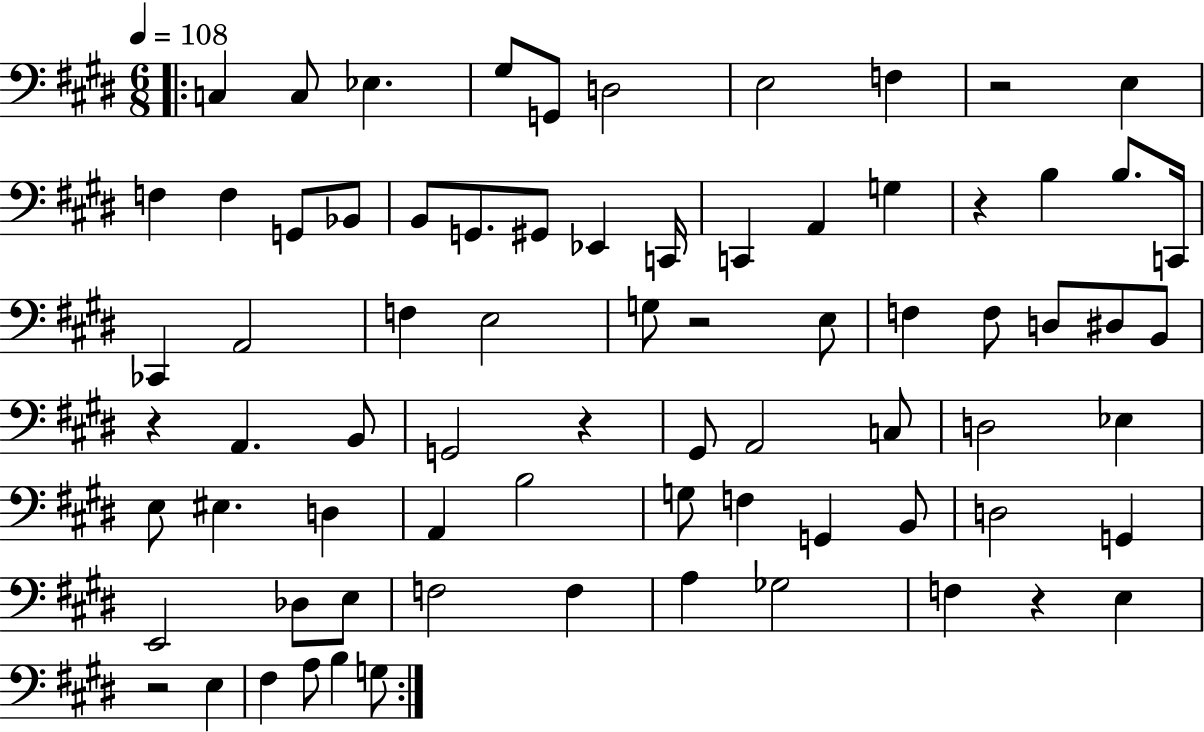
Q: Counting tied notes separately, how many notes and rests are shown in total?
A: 75